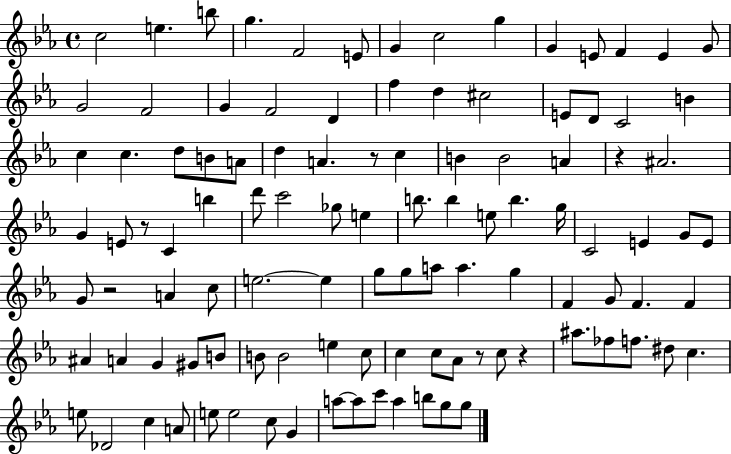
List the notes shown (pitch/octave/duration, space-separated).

C5/h E5/q. B5/e G5/q. F4/h E4/e G4/q C5/h G5/q G4/q E4/e F4/q E4/q G4/e G4/h F4/h G4/q F4/h D4/q F5/q D5/q C#5/h E4/e D4/e C4/h B4/q C5/q C5/q. D5/e B4/e A4/e D5/q A4/q. R/e C5/q B4/q B4/h A4/q R/q A#4/h. G4/q E4/e R/e C4/q B5/q D6/e C6/h Gb5/e E5/q B5/e. B5/q E5/e B5/q. G5/s C4/h E4/q G4/e E4/e G4/e R/h A4/q C5/e E5/h. E5/q G5/e G5/e A5/e A5/q. G5/q F4/q G4/e F4/q. F4/q A#4/q A4/q G4/q G#4/e B4/e B4/e B4/h E5/q C5/e C5/q C5/e Ab4/e R/e C5/e R/q A#5/e. Fb5/e F5/e. D#5/e C5/q. E5/e Db4/h C5/q A4/e E5/e E5/h C5/e G4/q A5/e A5/e C6/e A5/q B5/e G5/e G5/e